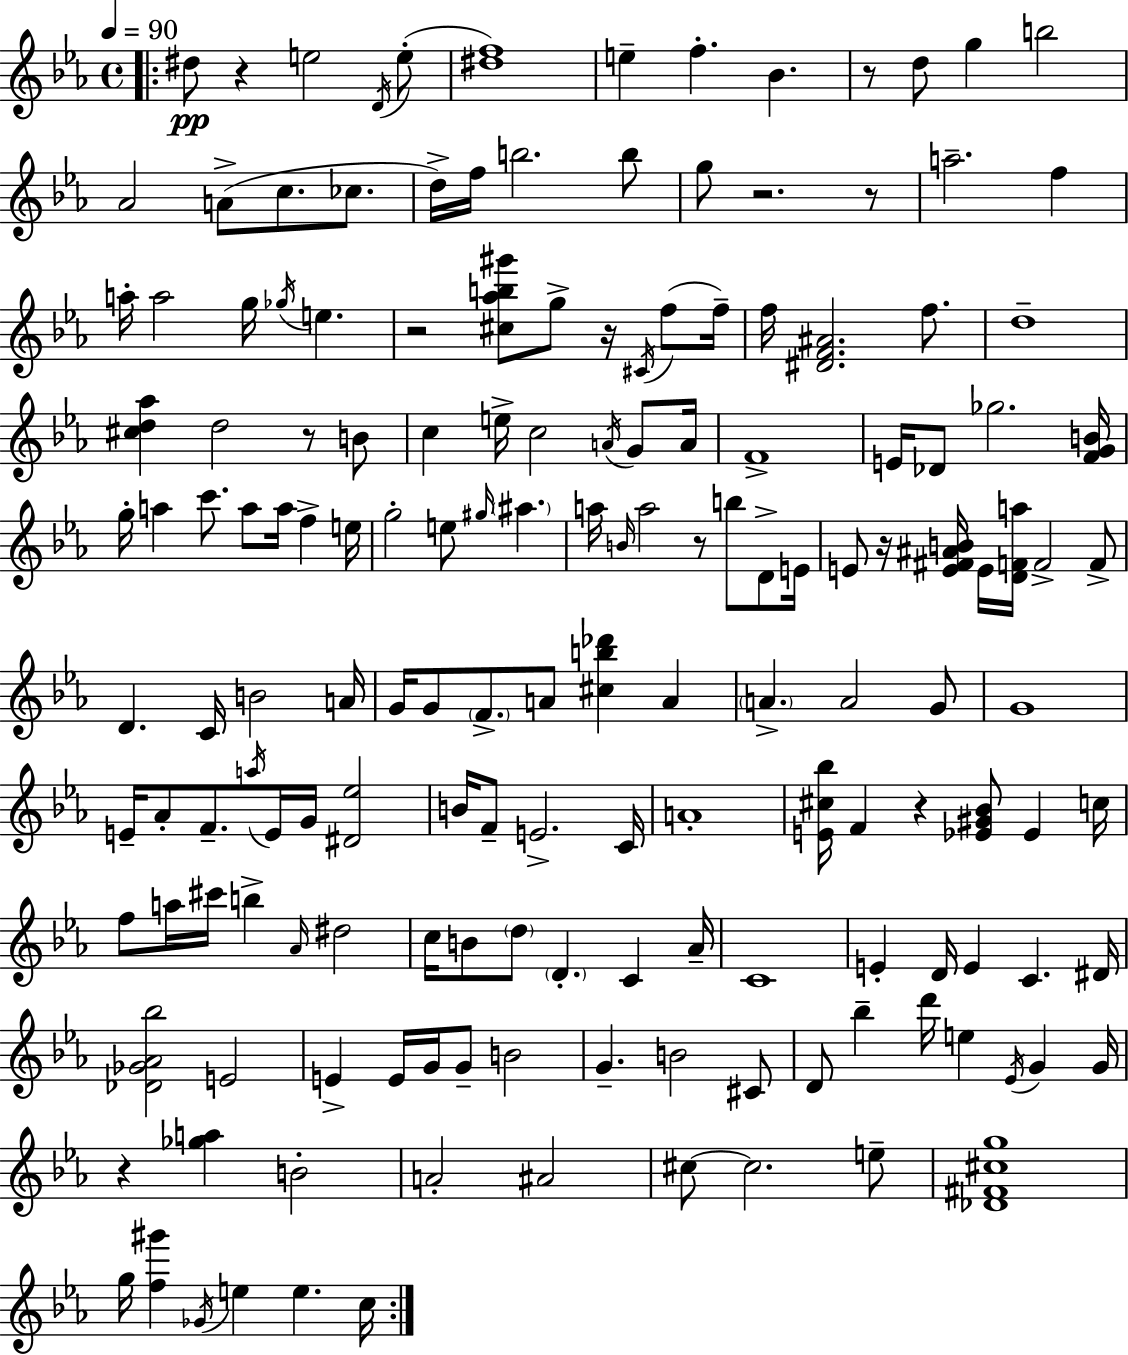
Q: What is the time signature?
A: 4/4